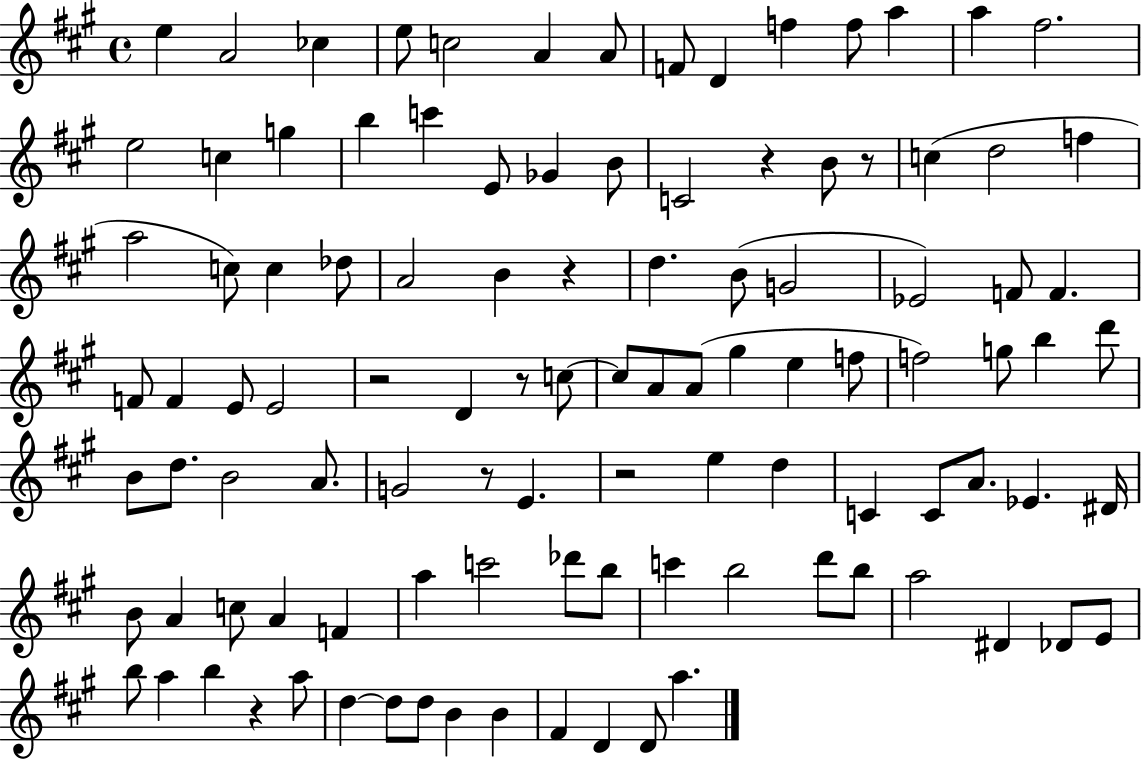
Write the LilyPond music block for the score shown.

{
  \clef treble
  \time 4/4
  \defaultTimeSignature
  \key a \major
  e''4 a'2 ces''4 | e''8 c''2 a'4 a'8 | f'8 d'4 f''4 f''8 a''4 | a''4 fis''2. | \break e''2 c''4 g''4 | b''4 c'''4 e'8 ges'4 b'8 | c'2 r4 b'8 r8 | c''4( d''2 f''4 | \break a''2 c''8) c''4 des''8 | a'2 b'4 r4 | d''4. b'8( g'2 | ees'2) f'8 f'4. | \break f'8 f'4 e'8 e'2 | r2 d'4 r8 c''8~ | c''8 a'8 a'8( gis''4 e''4 f''8 | f''2) g''8 b''4 d'''8 | \break b'8 d''8. b'2 a'8. | g'2 r8 e'4. | r2 e''4 d''4 | c'4 c'8 a'8. ees'4. dis'16 | \break b'8 a'4 c''8 a'4 f'4 | a''4 c'''2 des'''8 b''8 | c'''4 b''2 d'''8 b''8 | a''2 dis'4 des'8 e'8 | \break b''8 a''4 b''4 r4 a''8 | d''4~ d''8 d''8 b'4 b'4 | fis'4 d'4 d'8 a''4. | \bar "|."
}